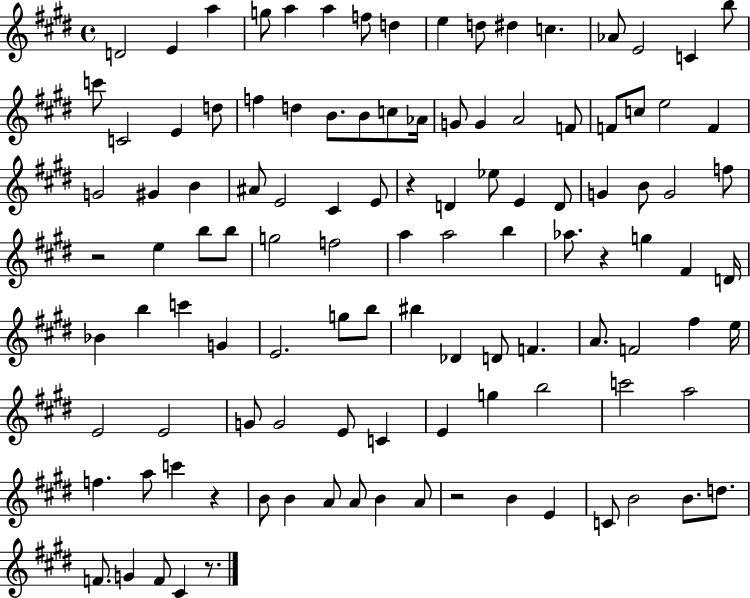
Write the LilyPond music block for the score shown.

{
  \clef treble
  \time 4/4
  \defaultTimeSignature
  \key e \major
  d'2 e'4 a''4 | g''8 a''4 a''4 f''8 d''4 | e''4 d''8 dis''4 c''4. | aes'8 e'2 c'4 b''8 | \break c'''8 c'2 e'4 d''8 | f''4 d''4 b'8. b'8 c''8 aes'16 | g'8 g'4 a'2 f'8 | f'8 c''8 e''2 f'4 | \break g'2 gis'4 b'4 | ais'8 e'2 cis'4 e'8 | r4 d'4 ees''8 e'4 d'8 | g'4 b'8 g'2 f''8 | \break r2 e''4 b''8 b''8 | g''2 f''2 | a''4 a''2 b''4 | aes''8. r4 g''4 fis'4 d'16 | \break bes'4 b''4 c'''4 g'4 | e'2. g''8 b''8 | bis''4 des'4 d'8 f'4. | a'8. f'2 fis''4 e''16 | \break e'2 e'2 | g'8 g'2 e'8 c'4 | e'4 g''4 b''2 | c'''2 a''2 | \break f''4. a''8 c'''4 r4 | b'8 b'4 a'8 a'8 b'4 a'8 | r2 b'4 e'4 | c'8 b'2 b'8. d''8. | \break f'8. g'4 f'8 cis'4 r8. | \bar "|."
}